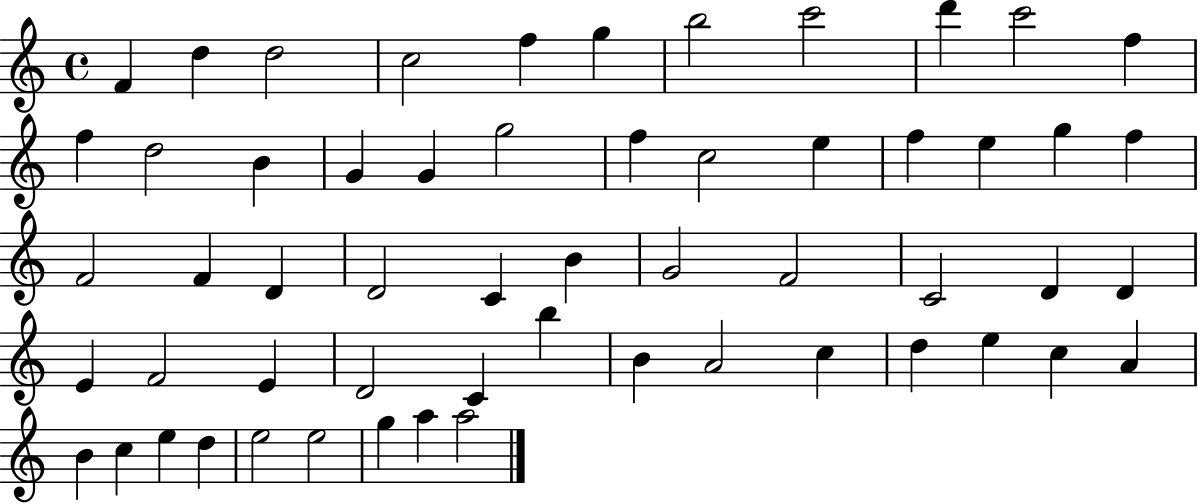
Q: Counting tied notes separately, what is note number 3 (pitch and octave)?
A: D5